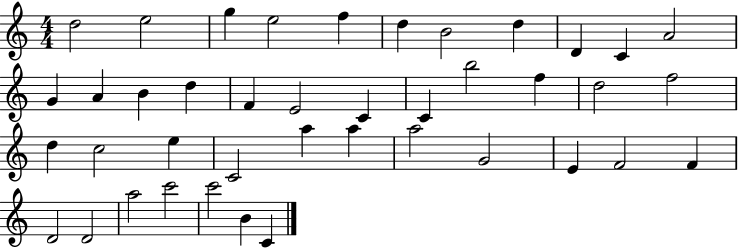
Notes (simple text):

D5/h E5/h G5/q E5/h F5/q D5/q B4/h D5/q D4/q C4/q A4/h G4/q A4/q B4/q D5/q F4/q E4/h C4/q C4/q B5/h F5/q D5/h F5/h D5/q C5/h E5/q C4/h A5/q A5/q A5/h G4/h E4/q F4/h F4/q D4/h D4/h A5/h C6/h C6/h B4/q C4/q